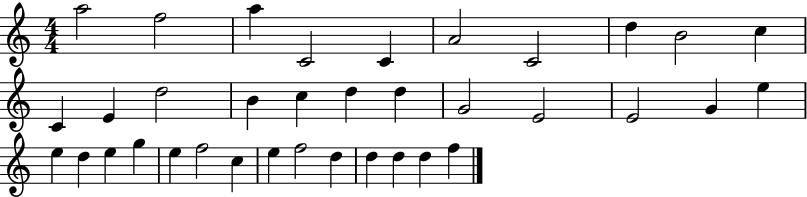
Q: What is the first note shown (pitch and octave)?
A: A5